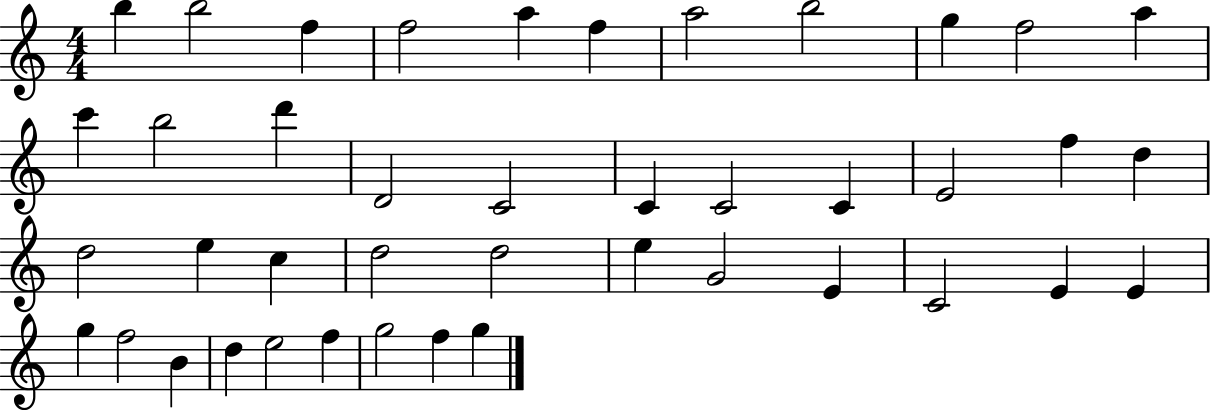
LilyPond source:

{
  \clef treble
  \numericTimeSignature
  \time 4/4
  \key c \major
  b''4 b''2 f''4 | f''2 a''4 f''4 | a''2 b''2 | g''4 f''2 a''4 | \break c'''4 b''2 d'''4 | d'2 c'2 | c'4 c'2 c'4 | e'2 f''4 d''4 | \break d''2 e''4 c''4 | d''2 d''2 | e''4 g'2 e'4 | c'2 e'4 e'4 | \break g''4 f''2 b'4 | d''4 e''2 f''4 | g''2 f''4 g''4 | \bar "|."
}